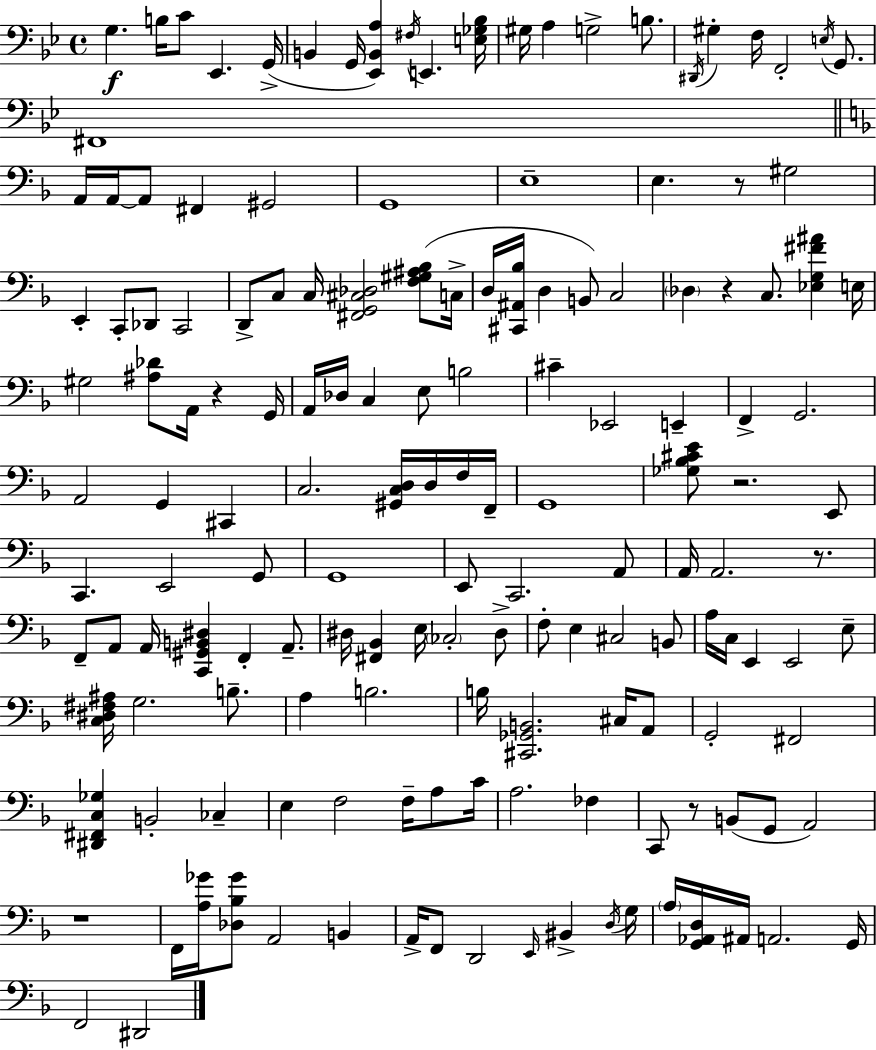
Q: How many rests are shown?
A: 7